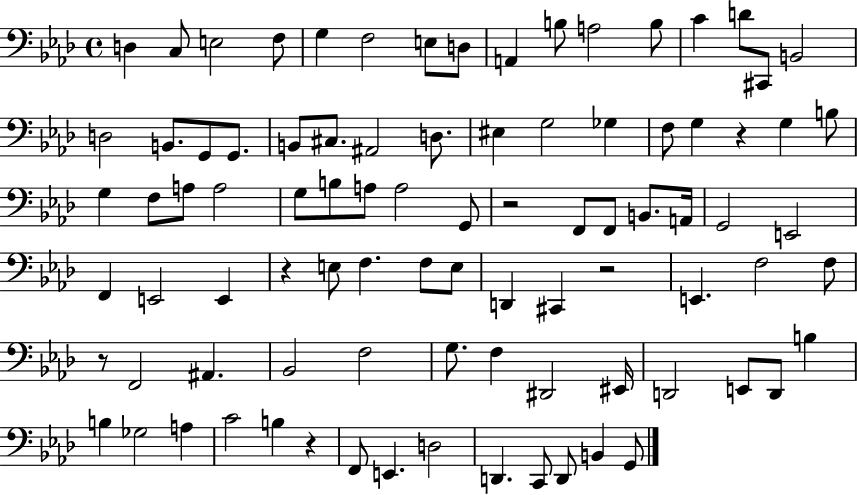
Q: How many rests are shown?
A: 6